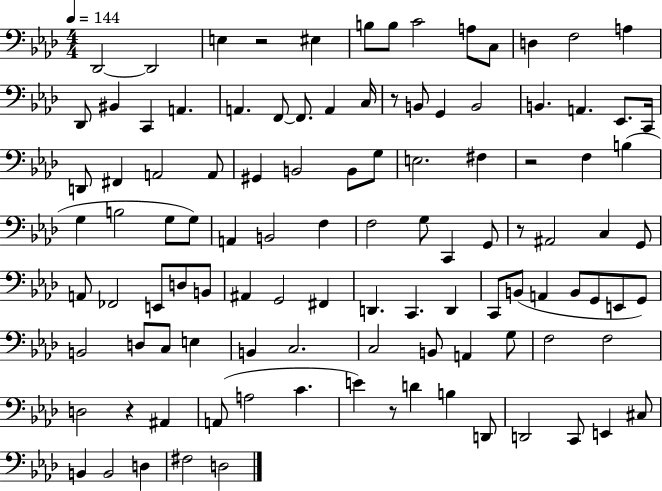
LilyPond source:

{
  \clef bass
  \numericTimeSignature
  \time 4/4
  \key aes \major
  \tempo 4 = 144
  des,2~ des,2 | e4 r2 eis4 | b8 b8 c'2 a8 c8 | d4 f2 a4 | \break des,8 bis,4 c,4 a,4. | a,4. f,8~ f,8. a,4 c16 | r8 b,8 g,4 b,2 | b,4. a,4. ees,8. c,16 | \break d,8 fis,4 a,2 a,8 | gis,4 b,2 b,8 g8 | e2. fis4 | r2 f4 b4( | \break g4 b2 g8 g8) | a,4 b,2 f4 | f2 g8 c,4 g,8 | r8 ais,2 c4 g,8 | \break a,8 fes,2 e,8 d8 b,8 | ais,4 g,2 fis,4 | d,4. c,4. d,4 | c,8 b,8( a,4 b,8 g,8 e,8 g,8) | \break b,2 d8 c8 e4 | b,4 c2. | c2 b,8 a,4 g8 | f2 f2 | \break d2 r4 ais,4 | a,8( a2 c'4. | e'4) r8 d'4 b4 d,8 | d,2 c,8 e,4 cis8 | \break b,4 b,2 d4 | fis2 d2 | \bar "|."
}